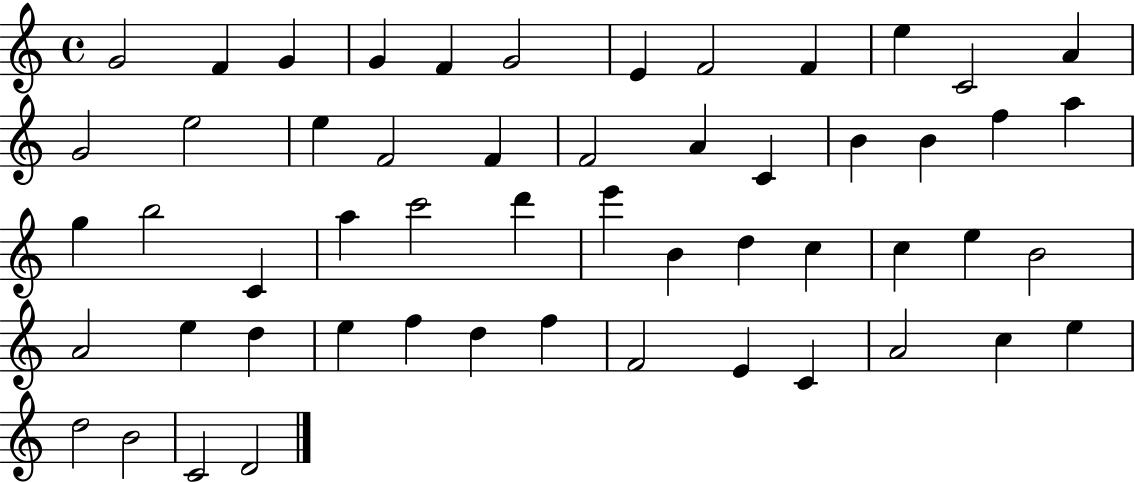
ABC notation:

X:1
T:
M:C
L:1/8
K:C
G4 F2 G2 | G2 F2 G4 | E2 F4 F2 | e2 C4 A2 |
G4 e4 | e2 F4 F2 | F4 A2 C2 | B2 B2 f2 a2 |
g2 b4 C2 | a2 c'4 d'2 | e'2 B2 d2 c2 | c2 e2 B4 |
A4 e2 d2 | e2 f2 d2 f2 | F4 E2 C2 | A4 c2 e2 |
d4 B4 | C4 D4 |]